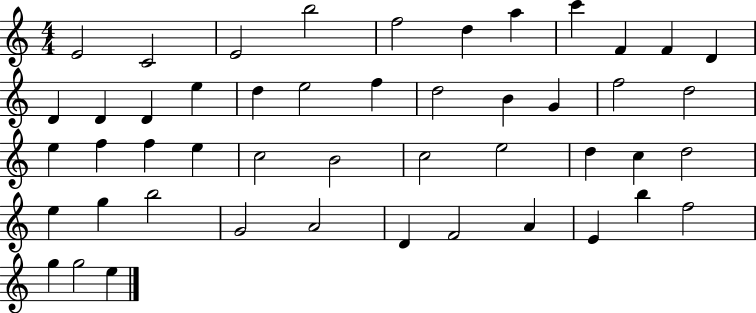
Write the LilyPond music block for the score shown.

{
  \clef treble
  \numericTimeSignature
  \time 4/4
  \key c \major
  e'2 c'2 | e'2 b''2 | f''2 d''4 a''4 | c'''4 f'4 f'4 d'4 | \break d'4 d'4 d'4 e''4 | d''4 e''2 f''4 | d''2 b'4 g'4 | f''2 d''2 | \break e''4 f''4 f''4 e''4 | c''2 b'2 | c''2 e''2 | d''4 c''4 d''2 | \break e''4 g''4 b''2 | g'2 a'2 | d'4 f'2 a'4 | e'4 b''4 f''2 | \break g''4 g''2 e''4 | \bar "|."
}